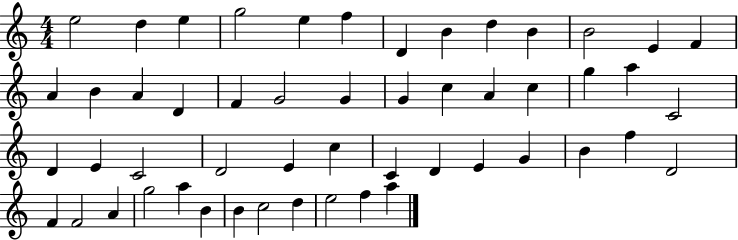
{
  \clef treble
  \numericTimeSignature
  \time 4/4
  \key c \major
  e''2 d''4 e''4 | g''2 e''4 f''4 | d'4 b'4 d''4 b'4 | b'2 e'4 f'4 | \break a'4 b'4 a'4 d'4 | f'4 g'2 g'4 | g'4 c''4 a'4 c''4 | g''4 a''4 c'2 | \break d'4 e'4 c'2 | d'2 e'4 c''4 | c'4 d'4 e'4 g'4 | b'4 f''4 d'2 | \break f'4 f'2 a'4 | g''2 a''4 b'4 | b'4 c''2 d''4 | e''2 f''4 a''4 | \break \bar "|."
}